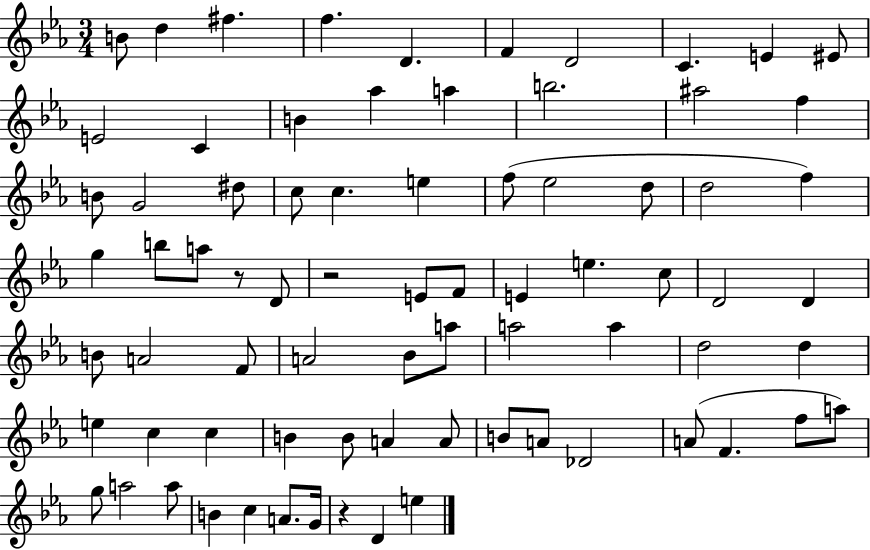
B4/e D5/q F#5/q. F5/q. D4/q. F4/q D4/h C4/q. E4/q E#4/e E4/h C4/q B4/q Ab5/q A5/q B5/h. A#5/h F5/q B4/e G4/h D#5/e C5/e C5/q. E5/q F5/e Eb5/h D5/e D5/h F5/q G5/q B5/e A5/e R/e D4/e R/h E4/e F4/e E4/q E5/q. C5/e D4/h D4/q B4/e A4/h F4/e A4/h Bb4/e A5/e A5/h A5/q D5/h D5/q E5/q C5/q C5/q B4/q B4/e A4/q A4/e B4/e A4/e Db4/h A4/e F4/q. F5/e A5/e G5/e A5/h A5/e B4/q C5/q A4/e. G4/s R/q D4/q E5/q